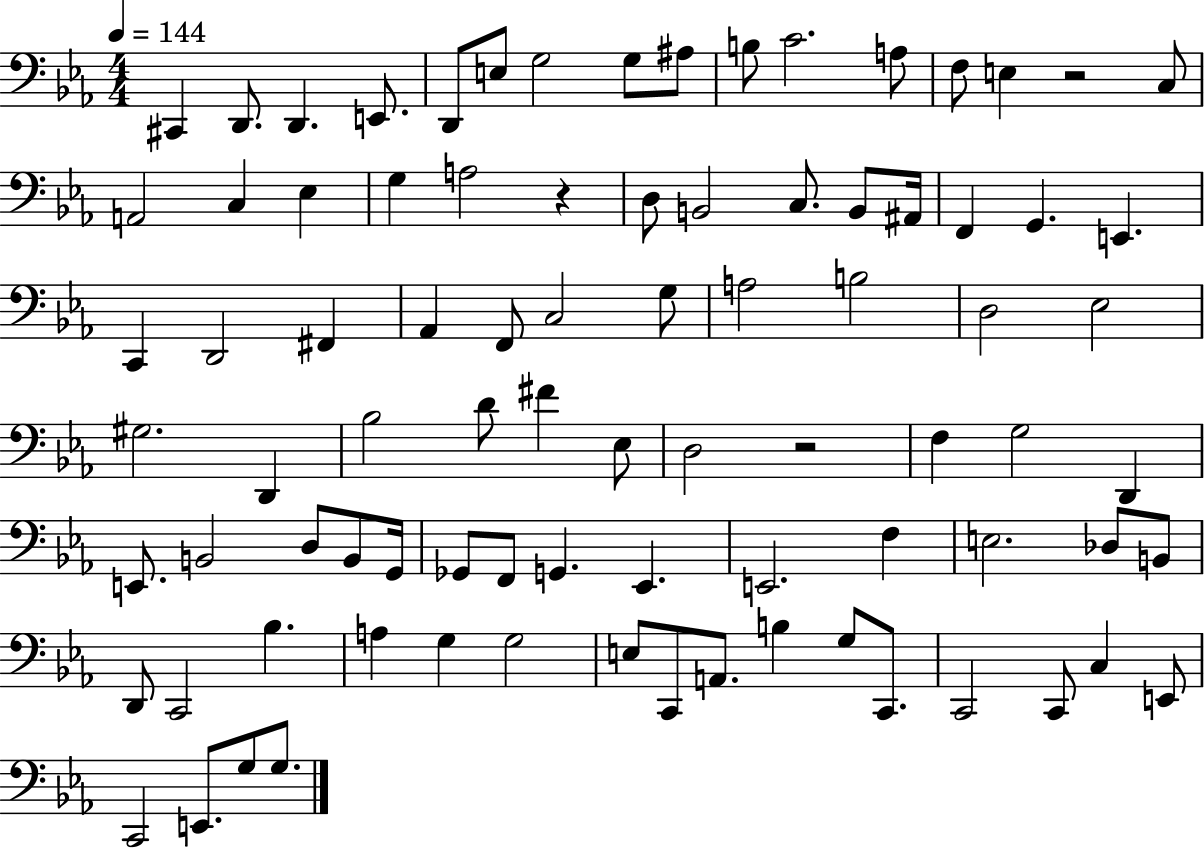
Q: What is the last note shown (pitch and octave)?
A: G3